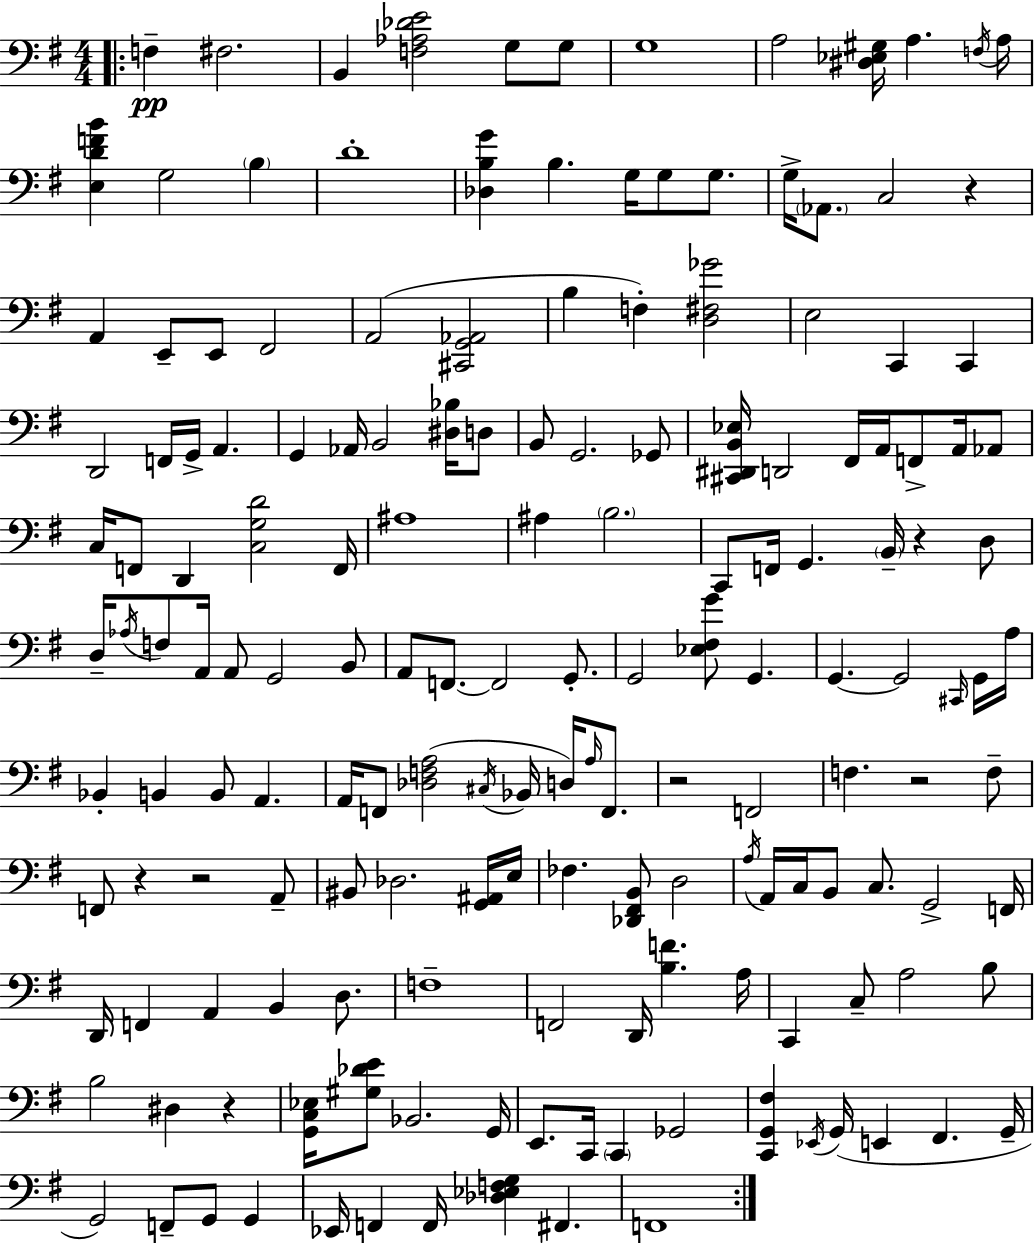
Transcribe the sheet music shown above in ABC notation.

X:1
T:
M:4/4
L:1/8
K:Em clef=bass
|: !pp!!tenuto!=F,2 ^F,6 | B,,2 [=F,_A,_DE]4 G, G, | G,8 | A,4 [^D,_E,^G,]/2 A,3 {/=F,/2} A,/2 |
[E,D=FB]2 G,4 B,2 | .D8 | [_D,B,G]2 B,3 G,/2 G, G,3/2 | !accent!G,/2 _A,,3/2 C,4 z2 |
A,,2 !tenuto!E,, E,, F,,4 | (A,,4 [^C,,G,,_A,,]4 | B,2 .=F,2) [D,^F,_G]4 | E,4 C,,2 C,,2 |
D,,4 =F,,/2 !accent!G,,/2 A,,3 | G,,2 _A,,/2 B,,4 [^D,_B,]/2 =D, | B,, G,,6 _G,, | [^C,,^D,,B,,_E,]/2 =D,,4 F,,/2 A,,/2 !accent!=F,, A,,/2 _A,, |
C,/2 =F,, D,,2 [C,G,D]4 =F,,/2 | ^A,8 | ^A,2 B,6 | C,, =F,,/2 G,,3 !tenuto!B,,/2 z2 D, |
!tenuto!D,/2 {/_A,/2} =F, =A,,/2 =A,, G,,4 B,, | A,, =F,,3/2- =F,,4 .G,,3/2 | G,,4 [_E,F,G] G,,3 | G,,3- G,,4 {^C,,/2} G,,/2 A,/2 |
._B,,2 =B,,2 =B,, A,,3 | A,,/2 =F,, ([_D,=F,A,]4 {/^C,/2} _B,,/2 =D,/2) {A,/2} =F,,3/2 | z4 =F,,4 | =F,3 z4 !tenuto!=F, |
=F,, z2 z4 !tenuto!A,, | ^B,, _D,6 [G,,^A,,]/2 E,/2 | _F,3 [_D,,^F,,B,,] =D,4 | {/A,/2} A,,/2 C,/2 B,, C,3/2 !accent!G,,4 =F,,/2 |
D,,/2 =F,,2 A,,2 B,,2 D,3/2 | !tenuto!=F,8 | =F,,4 D,,/2 [B,=F]3 A,/2 | C,,2 !tenuto!C, A,4 B, |
B,4 ^D,2 z2 | [G,,C,_E,]/2 [^G,_D=E] _B,,6 =G,,/2 | E,,3/2 C,,/2 C,,2 _G,,4 | [C,,G,,F,]2 {/_E,,/2} (G,,/2 =E,,2 F,,3 !tenuto!G,,/2 |
G,,4) !tenuto!=F,, G,, G,,2 | _E,,/2 =F,,2 =F,,/2 [_D,_E,=F,G,]2 ^F,,3 | =F,,8 :|